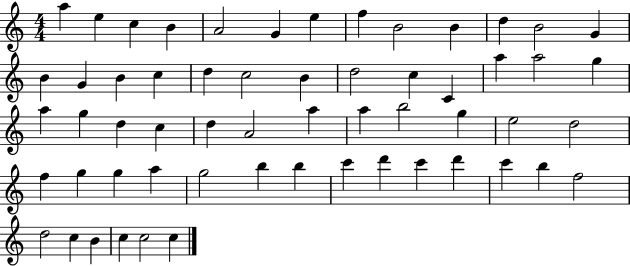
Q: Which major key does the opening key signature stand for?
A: C major